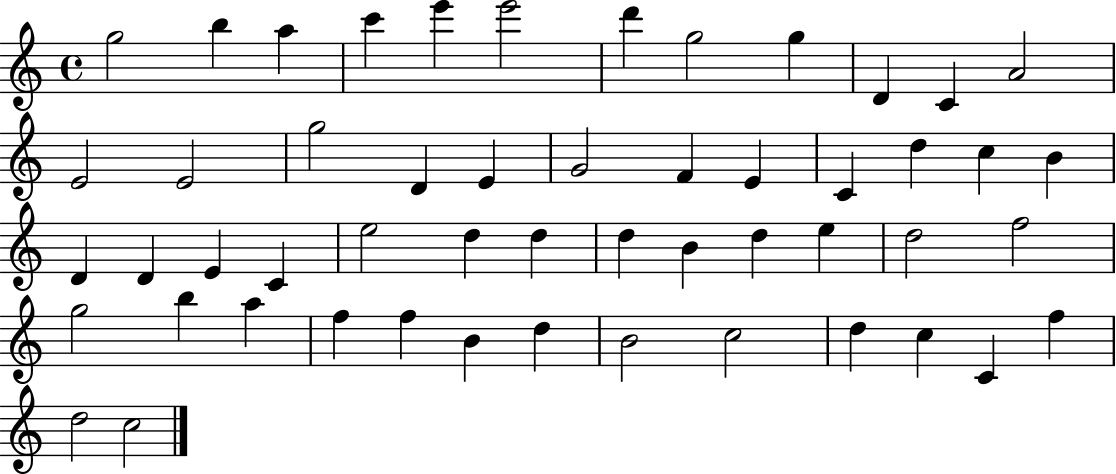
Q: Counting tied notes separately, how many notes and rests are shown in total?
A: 52